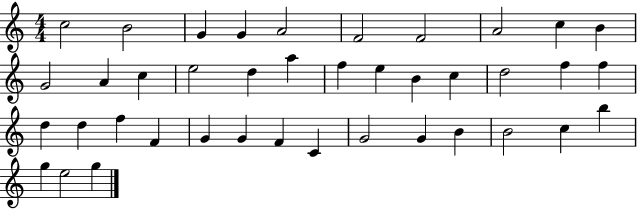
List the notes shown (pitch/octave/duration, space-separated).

C5/h B4/h G4/q G4/q A4/h F4/h F4/h A4/h C5/q B4/q G4/h A4/q C5/q E5/h D5/q A5/q F5/q E5/q B4/q C5/q D5/h F5/q F5/q D5/q D5/q F5/q F4/q G4/q G4/q F4/q C4/q G4/h G4/q B4/q B4/h C5/q B5/q G5/q E5/h G5/q